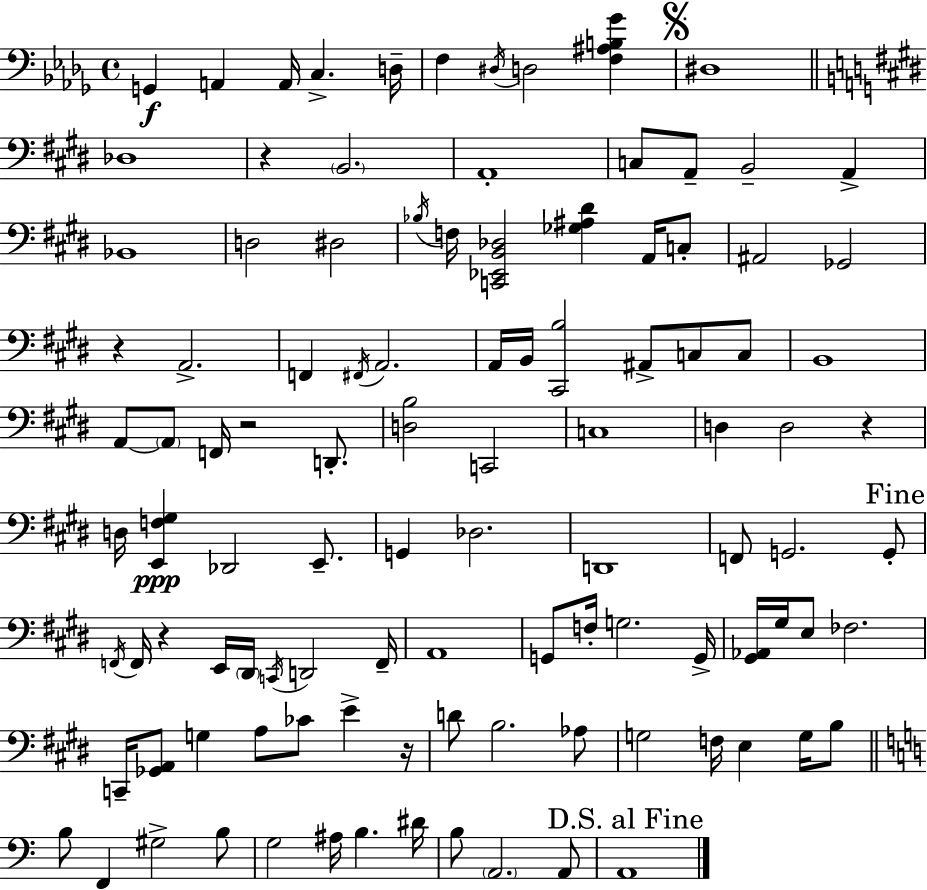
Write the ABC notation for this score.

X:1
T:
M:C
L:1/8
K:Bbm clef=bass
!f!=G,,2 =A,,2 =A,,/2 !accent!C,3 !tenuto!=D,/2 | F,2 {/^D,/2} =D,4 [F,^A,=B,G]2 !segno!| ^D,8 ||
K:E clef=bass
_D,8 | z2 B,,6 | .A,,8 | =C, !tenuto!A,, !tenuto!B,,4 !accent!A,,2 |
_B,,8 | =D,4 ^D,4 | {/_B,/2} =F,/2 [=C,,_E,,=B,,_D,]4 [_G,^A,^D]2 =A,,/2 .=C, | ^A,,4 _G,,4 |
z2 !accent!A,,6 | =F,,2 {/^F,,/2} A,,6 | A,,/2 B,,/2 [C,,B,]4 !accent!^A,, =C, =C, | B,,8 |
A,,- A,, =F,,/2 z4 .=D,,3/2 | [=D,B,]4 =C,,4 | =C,8 | =D,2 =D,4 z2 |
=D,/2 !ppp![E,,=F,G,]2 _D,,4 !tenuto!E,,3/2 | =G,,2 _D,6 | =D,,8 | =F,, =G,,6 .=G,, "^Fine"|
{/=F,,/2} =F,,/2 z2 E,,/2 D,,/2 {/=C,,/2} =D,,4 !tenuto!=F,,/2 | A,,8 | =G,, .=F,/2 =G,6 !accent!=G,,/2 | [G,,_A,,]/2 G,/2 E, _F,6 |
!tenuto!=C,,/2 [_G,,A,,] =G,2 A, _C !accent!E2 z/2 | =D B,6 _A, | =G,4 =F,/2 E,2 =G,/2 B, ||
K:C clef=bass
B, F,,2 !accent!^G,4 B, | G,4 ^A,/2 B,3 ^D/2 | B, A,,6 A,, | A,,8 "^D.S. al Fine"|]